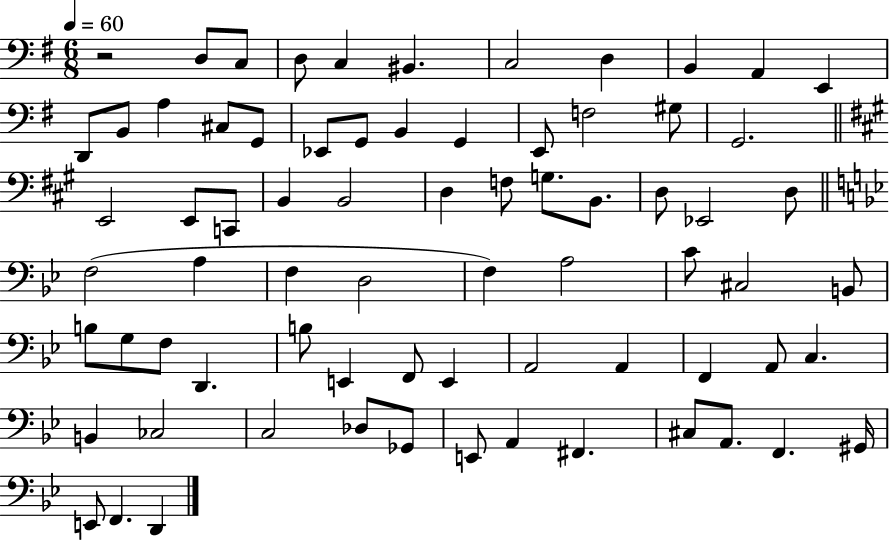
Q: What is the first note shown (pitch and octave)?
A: D3